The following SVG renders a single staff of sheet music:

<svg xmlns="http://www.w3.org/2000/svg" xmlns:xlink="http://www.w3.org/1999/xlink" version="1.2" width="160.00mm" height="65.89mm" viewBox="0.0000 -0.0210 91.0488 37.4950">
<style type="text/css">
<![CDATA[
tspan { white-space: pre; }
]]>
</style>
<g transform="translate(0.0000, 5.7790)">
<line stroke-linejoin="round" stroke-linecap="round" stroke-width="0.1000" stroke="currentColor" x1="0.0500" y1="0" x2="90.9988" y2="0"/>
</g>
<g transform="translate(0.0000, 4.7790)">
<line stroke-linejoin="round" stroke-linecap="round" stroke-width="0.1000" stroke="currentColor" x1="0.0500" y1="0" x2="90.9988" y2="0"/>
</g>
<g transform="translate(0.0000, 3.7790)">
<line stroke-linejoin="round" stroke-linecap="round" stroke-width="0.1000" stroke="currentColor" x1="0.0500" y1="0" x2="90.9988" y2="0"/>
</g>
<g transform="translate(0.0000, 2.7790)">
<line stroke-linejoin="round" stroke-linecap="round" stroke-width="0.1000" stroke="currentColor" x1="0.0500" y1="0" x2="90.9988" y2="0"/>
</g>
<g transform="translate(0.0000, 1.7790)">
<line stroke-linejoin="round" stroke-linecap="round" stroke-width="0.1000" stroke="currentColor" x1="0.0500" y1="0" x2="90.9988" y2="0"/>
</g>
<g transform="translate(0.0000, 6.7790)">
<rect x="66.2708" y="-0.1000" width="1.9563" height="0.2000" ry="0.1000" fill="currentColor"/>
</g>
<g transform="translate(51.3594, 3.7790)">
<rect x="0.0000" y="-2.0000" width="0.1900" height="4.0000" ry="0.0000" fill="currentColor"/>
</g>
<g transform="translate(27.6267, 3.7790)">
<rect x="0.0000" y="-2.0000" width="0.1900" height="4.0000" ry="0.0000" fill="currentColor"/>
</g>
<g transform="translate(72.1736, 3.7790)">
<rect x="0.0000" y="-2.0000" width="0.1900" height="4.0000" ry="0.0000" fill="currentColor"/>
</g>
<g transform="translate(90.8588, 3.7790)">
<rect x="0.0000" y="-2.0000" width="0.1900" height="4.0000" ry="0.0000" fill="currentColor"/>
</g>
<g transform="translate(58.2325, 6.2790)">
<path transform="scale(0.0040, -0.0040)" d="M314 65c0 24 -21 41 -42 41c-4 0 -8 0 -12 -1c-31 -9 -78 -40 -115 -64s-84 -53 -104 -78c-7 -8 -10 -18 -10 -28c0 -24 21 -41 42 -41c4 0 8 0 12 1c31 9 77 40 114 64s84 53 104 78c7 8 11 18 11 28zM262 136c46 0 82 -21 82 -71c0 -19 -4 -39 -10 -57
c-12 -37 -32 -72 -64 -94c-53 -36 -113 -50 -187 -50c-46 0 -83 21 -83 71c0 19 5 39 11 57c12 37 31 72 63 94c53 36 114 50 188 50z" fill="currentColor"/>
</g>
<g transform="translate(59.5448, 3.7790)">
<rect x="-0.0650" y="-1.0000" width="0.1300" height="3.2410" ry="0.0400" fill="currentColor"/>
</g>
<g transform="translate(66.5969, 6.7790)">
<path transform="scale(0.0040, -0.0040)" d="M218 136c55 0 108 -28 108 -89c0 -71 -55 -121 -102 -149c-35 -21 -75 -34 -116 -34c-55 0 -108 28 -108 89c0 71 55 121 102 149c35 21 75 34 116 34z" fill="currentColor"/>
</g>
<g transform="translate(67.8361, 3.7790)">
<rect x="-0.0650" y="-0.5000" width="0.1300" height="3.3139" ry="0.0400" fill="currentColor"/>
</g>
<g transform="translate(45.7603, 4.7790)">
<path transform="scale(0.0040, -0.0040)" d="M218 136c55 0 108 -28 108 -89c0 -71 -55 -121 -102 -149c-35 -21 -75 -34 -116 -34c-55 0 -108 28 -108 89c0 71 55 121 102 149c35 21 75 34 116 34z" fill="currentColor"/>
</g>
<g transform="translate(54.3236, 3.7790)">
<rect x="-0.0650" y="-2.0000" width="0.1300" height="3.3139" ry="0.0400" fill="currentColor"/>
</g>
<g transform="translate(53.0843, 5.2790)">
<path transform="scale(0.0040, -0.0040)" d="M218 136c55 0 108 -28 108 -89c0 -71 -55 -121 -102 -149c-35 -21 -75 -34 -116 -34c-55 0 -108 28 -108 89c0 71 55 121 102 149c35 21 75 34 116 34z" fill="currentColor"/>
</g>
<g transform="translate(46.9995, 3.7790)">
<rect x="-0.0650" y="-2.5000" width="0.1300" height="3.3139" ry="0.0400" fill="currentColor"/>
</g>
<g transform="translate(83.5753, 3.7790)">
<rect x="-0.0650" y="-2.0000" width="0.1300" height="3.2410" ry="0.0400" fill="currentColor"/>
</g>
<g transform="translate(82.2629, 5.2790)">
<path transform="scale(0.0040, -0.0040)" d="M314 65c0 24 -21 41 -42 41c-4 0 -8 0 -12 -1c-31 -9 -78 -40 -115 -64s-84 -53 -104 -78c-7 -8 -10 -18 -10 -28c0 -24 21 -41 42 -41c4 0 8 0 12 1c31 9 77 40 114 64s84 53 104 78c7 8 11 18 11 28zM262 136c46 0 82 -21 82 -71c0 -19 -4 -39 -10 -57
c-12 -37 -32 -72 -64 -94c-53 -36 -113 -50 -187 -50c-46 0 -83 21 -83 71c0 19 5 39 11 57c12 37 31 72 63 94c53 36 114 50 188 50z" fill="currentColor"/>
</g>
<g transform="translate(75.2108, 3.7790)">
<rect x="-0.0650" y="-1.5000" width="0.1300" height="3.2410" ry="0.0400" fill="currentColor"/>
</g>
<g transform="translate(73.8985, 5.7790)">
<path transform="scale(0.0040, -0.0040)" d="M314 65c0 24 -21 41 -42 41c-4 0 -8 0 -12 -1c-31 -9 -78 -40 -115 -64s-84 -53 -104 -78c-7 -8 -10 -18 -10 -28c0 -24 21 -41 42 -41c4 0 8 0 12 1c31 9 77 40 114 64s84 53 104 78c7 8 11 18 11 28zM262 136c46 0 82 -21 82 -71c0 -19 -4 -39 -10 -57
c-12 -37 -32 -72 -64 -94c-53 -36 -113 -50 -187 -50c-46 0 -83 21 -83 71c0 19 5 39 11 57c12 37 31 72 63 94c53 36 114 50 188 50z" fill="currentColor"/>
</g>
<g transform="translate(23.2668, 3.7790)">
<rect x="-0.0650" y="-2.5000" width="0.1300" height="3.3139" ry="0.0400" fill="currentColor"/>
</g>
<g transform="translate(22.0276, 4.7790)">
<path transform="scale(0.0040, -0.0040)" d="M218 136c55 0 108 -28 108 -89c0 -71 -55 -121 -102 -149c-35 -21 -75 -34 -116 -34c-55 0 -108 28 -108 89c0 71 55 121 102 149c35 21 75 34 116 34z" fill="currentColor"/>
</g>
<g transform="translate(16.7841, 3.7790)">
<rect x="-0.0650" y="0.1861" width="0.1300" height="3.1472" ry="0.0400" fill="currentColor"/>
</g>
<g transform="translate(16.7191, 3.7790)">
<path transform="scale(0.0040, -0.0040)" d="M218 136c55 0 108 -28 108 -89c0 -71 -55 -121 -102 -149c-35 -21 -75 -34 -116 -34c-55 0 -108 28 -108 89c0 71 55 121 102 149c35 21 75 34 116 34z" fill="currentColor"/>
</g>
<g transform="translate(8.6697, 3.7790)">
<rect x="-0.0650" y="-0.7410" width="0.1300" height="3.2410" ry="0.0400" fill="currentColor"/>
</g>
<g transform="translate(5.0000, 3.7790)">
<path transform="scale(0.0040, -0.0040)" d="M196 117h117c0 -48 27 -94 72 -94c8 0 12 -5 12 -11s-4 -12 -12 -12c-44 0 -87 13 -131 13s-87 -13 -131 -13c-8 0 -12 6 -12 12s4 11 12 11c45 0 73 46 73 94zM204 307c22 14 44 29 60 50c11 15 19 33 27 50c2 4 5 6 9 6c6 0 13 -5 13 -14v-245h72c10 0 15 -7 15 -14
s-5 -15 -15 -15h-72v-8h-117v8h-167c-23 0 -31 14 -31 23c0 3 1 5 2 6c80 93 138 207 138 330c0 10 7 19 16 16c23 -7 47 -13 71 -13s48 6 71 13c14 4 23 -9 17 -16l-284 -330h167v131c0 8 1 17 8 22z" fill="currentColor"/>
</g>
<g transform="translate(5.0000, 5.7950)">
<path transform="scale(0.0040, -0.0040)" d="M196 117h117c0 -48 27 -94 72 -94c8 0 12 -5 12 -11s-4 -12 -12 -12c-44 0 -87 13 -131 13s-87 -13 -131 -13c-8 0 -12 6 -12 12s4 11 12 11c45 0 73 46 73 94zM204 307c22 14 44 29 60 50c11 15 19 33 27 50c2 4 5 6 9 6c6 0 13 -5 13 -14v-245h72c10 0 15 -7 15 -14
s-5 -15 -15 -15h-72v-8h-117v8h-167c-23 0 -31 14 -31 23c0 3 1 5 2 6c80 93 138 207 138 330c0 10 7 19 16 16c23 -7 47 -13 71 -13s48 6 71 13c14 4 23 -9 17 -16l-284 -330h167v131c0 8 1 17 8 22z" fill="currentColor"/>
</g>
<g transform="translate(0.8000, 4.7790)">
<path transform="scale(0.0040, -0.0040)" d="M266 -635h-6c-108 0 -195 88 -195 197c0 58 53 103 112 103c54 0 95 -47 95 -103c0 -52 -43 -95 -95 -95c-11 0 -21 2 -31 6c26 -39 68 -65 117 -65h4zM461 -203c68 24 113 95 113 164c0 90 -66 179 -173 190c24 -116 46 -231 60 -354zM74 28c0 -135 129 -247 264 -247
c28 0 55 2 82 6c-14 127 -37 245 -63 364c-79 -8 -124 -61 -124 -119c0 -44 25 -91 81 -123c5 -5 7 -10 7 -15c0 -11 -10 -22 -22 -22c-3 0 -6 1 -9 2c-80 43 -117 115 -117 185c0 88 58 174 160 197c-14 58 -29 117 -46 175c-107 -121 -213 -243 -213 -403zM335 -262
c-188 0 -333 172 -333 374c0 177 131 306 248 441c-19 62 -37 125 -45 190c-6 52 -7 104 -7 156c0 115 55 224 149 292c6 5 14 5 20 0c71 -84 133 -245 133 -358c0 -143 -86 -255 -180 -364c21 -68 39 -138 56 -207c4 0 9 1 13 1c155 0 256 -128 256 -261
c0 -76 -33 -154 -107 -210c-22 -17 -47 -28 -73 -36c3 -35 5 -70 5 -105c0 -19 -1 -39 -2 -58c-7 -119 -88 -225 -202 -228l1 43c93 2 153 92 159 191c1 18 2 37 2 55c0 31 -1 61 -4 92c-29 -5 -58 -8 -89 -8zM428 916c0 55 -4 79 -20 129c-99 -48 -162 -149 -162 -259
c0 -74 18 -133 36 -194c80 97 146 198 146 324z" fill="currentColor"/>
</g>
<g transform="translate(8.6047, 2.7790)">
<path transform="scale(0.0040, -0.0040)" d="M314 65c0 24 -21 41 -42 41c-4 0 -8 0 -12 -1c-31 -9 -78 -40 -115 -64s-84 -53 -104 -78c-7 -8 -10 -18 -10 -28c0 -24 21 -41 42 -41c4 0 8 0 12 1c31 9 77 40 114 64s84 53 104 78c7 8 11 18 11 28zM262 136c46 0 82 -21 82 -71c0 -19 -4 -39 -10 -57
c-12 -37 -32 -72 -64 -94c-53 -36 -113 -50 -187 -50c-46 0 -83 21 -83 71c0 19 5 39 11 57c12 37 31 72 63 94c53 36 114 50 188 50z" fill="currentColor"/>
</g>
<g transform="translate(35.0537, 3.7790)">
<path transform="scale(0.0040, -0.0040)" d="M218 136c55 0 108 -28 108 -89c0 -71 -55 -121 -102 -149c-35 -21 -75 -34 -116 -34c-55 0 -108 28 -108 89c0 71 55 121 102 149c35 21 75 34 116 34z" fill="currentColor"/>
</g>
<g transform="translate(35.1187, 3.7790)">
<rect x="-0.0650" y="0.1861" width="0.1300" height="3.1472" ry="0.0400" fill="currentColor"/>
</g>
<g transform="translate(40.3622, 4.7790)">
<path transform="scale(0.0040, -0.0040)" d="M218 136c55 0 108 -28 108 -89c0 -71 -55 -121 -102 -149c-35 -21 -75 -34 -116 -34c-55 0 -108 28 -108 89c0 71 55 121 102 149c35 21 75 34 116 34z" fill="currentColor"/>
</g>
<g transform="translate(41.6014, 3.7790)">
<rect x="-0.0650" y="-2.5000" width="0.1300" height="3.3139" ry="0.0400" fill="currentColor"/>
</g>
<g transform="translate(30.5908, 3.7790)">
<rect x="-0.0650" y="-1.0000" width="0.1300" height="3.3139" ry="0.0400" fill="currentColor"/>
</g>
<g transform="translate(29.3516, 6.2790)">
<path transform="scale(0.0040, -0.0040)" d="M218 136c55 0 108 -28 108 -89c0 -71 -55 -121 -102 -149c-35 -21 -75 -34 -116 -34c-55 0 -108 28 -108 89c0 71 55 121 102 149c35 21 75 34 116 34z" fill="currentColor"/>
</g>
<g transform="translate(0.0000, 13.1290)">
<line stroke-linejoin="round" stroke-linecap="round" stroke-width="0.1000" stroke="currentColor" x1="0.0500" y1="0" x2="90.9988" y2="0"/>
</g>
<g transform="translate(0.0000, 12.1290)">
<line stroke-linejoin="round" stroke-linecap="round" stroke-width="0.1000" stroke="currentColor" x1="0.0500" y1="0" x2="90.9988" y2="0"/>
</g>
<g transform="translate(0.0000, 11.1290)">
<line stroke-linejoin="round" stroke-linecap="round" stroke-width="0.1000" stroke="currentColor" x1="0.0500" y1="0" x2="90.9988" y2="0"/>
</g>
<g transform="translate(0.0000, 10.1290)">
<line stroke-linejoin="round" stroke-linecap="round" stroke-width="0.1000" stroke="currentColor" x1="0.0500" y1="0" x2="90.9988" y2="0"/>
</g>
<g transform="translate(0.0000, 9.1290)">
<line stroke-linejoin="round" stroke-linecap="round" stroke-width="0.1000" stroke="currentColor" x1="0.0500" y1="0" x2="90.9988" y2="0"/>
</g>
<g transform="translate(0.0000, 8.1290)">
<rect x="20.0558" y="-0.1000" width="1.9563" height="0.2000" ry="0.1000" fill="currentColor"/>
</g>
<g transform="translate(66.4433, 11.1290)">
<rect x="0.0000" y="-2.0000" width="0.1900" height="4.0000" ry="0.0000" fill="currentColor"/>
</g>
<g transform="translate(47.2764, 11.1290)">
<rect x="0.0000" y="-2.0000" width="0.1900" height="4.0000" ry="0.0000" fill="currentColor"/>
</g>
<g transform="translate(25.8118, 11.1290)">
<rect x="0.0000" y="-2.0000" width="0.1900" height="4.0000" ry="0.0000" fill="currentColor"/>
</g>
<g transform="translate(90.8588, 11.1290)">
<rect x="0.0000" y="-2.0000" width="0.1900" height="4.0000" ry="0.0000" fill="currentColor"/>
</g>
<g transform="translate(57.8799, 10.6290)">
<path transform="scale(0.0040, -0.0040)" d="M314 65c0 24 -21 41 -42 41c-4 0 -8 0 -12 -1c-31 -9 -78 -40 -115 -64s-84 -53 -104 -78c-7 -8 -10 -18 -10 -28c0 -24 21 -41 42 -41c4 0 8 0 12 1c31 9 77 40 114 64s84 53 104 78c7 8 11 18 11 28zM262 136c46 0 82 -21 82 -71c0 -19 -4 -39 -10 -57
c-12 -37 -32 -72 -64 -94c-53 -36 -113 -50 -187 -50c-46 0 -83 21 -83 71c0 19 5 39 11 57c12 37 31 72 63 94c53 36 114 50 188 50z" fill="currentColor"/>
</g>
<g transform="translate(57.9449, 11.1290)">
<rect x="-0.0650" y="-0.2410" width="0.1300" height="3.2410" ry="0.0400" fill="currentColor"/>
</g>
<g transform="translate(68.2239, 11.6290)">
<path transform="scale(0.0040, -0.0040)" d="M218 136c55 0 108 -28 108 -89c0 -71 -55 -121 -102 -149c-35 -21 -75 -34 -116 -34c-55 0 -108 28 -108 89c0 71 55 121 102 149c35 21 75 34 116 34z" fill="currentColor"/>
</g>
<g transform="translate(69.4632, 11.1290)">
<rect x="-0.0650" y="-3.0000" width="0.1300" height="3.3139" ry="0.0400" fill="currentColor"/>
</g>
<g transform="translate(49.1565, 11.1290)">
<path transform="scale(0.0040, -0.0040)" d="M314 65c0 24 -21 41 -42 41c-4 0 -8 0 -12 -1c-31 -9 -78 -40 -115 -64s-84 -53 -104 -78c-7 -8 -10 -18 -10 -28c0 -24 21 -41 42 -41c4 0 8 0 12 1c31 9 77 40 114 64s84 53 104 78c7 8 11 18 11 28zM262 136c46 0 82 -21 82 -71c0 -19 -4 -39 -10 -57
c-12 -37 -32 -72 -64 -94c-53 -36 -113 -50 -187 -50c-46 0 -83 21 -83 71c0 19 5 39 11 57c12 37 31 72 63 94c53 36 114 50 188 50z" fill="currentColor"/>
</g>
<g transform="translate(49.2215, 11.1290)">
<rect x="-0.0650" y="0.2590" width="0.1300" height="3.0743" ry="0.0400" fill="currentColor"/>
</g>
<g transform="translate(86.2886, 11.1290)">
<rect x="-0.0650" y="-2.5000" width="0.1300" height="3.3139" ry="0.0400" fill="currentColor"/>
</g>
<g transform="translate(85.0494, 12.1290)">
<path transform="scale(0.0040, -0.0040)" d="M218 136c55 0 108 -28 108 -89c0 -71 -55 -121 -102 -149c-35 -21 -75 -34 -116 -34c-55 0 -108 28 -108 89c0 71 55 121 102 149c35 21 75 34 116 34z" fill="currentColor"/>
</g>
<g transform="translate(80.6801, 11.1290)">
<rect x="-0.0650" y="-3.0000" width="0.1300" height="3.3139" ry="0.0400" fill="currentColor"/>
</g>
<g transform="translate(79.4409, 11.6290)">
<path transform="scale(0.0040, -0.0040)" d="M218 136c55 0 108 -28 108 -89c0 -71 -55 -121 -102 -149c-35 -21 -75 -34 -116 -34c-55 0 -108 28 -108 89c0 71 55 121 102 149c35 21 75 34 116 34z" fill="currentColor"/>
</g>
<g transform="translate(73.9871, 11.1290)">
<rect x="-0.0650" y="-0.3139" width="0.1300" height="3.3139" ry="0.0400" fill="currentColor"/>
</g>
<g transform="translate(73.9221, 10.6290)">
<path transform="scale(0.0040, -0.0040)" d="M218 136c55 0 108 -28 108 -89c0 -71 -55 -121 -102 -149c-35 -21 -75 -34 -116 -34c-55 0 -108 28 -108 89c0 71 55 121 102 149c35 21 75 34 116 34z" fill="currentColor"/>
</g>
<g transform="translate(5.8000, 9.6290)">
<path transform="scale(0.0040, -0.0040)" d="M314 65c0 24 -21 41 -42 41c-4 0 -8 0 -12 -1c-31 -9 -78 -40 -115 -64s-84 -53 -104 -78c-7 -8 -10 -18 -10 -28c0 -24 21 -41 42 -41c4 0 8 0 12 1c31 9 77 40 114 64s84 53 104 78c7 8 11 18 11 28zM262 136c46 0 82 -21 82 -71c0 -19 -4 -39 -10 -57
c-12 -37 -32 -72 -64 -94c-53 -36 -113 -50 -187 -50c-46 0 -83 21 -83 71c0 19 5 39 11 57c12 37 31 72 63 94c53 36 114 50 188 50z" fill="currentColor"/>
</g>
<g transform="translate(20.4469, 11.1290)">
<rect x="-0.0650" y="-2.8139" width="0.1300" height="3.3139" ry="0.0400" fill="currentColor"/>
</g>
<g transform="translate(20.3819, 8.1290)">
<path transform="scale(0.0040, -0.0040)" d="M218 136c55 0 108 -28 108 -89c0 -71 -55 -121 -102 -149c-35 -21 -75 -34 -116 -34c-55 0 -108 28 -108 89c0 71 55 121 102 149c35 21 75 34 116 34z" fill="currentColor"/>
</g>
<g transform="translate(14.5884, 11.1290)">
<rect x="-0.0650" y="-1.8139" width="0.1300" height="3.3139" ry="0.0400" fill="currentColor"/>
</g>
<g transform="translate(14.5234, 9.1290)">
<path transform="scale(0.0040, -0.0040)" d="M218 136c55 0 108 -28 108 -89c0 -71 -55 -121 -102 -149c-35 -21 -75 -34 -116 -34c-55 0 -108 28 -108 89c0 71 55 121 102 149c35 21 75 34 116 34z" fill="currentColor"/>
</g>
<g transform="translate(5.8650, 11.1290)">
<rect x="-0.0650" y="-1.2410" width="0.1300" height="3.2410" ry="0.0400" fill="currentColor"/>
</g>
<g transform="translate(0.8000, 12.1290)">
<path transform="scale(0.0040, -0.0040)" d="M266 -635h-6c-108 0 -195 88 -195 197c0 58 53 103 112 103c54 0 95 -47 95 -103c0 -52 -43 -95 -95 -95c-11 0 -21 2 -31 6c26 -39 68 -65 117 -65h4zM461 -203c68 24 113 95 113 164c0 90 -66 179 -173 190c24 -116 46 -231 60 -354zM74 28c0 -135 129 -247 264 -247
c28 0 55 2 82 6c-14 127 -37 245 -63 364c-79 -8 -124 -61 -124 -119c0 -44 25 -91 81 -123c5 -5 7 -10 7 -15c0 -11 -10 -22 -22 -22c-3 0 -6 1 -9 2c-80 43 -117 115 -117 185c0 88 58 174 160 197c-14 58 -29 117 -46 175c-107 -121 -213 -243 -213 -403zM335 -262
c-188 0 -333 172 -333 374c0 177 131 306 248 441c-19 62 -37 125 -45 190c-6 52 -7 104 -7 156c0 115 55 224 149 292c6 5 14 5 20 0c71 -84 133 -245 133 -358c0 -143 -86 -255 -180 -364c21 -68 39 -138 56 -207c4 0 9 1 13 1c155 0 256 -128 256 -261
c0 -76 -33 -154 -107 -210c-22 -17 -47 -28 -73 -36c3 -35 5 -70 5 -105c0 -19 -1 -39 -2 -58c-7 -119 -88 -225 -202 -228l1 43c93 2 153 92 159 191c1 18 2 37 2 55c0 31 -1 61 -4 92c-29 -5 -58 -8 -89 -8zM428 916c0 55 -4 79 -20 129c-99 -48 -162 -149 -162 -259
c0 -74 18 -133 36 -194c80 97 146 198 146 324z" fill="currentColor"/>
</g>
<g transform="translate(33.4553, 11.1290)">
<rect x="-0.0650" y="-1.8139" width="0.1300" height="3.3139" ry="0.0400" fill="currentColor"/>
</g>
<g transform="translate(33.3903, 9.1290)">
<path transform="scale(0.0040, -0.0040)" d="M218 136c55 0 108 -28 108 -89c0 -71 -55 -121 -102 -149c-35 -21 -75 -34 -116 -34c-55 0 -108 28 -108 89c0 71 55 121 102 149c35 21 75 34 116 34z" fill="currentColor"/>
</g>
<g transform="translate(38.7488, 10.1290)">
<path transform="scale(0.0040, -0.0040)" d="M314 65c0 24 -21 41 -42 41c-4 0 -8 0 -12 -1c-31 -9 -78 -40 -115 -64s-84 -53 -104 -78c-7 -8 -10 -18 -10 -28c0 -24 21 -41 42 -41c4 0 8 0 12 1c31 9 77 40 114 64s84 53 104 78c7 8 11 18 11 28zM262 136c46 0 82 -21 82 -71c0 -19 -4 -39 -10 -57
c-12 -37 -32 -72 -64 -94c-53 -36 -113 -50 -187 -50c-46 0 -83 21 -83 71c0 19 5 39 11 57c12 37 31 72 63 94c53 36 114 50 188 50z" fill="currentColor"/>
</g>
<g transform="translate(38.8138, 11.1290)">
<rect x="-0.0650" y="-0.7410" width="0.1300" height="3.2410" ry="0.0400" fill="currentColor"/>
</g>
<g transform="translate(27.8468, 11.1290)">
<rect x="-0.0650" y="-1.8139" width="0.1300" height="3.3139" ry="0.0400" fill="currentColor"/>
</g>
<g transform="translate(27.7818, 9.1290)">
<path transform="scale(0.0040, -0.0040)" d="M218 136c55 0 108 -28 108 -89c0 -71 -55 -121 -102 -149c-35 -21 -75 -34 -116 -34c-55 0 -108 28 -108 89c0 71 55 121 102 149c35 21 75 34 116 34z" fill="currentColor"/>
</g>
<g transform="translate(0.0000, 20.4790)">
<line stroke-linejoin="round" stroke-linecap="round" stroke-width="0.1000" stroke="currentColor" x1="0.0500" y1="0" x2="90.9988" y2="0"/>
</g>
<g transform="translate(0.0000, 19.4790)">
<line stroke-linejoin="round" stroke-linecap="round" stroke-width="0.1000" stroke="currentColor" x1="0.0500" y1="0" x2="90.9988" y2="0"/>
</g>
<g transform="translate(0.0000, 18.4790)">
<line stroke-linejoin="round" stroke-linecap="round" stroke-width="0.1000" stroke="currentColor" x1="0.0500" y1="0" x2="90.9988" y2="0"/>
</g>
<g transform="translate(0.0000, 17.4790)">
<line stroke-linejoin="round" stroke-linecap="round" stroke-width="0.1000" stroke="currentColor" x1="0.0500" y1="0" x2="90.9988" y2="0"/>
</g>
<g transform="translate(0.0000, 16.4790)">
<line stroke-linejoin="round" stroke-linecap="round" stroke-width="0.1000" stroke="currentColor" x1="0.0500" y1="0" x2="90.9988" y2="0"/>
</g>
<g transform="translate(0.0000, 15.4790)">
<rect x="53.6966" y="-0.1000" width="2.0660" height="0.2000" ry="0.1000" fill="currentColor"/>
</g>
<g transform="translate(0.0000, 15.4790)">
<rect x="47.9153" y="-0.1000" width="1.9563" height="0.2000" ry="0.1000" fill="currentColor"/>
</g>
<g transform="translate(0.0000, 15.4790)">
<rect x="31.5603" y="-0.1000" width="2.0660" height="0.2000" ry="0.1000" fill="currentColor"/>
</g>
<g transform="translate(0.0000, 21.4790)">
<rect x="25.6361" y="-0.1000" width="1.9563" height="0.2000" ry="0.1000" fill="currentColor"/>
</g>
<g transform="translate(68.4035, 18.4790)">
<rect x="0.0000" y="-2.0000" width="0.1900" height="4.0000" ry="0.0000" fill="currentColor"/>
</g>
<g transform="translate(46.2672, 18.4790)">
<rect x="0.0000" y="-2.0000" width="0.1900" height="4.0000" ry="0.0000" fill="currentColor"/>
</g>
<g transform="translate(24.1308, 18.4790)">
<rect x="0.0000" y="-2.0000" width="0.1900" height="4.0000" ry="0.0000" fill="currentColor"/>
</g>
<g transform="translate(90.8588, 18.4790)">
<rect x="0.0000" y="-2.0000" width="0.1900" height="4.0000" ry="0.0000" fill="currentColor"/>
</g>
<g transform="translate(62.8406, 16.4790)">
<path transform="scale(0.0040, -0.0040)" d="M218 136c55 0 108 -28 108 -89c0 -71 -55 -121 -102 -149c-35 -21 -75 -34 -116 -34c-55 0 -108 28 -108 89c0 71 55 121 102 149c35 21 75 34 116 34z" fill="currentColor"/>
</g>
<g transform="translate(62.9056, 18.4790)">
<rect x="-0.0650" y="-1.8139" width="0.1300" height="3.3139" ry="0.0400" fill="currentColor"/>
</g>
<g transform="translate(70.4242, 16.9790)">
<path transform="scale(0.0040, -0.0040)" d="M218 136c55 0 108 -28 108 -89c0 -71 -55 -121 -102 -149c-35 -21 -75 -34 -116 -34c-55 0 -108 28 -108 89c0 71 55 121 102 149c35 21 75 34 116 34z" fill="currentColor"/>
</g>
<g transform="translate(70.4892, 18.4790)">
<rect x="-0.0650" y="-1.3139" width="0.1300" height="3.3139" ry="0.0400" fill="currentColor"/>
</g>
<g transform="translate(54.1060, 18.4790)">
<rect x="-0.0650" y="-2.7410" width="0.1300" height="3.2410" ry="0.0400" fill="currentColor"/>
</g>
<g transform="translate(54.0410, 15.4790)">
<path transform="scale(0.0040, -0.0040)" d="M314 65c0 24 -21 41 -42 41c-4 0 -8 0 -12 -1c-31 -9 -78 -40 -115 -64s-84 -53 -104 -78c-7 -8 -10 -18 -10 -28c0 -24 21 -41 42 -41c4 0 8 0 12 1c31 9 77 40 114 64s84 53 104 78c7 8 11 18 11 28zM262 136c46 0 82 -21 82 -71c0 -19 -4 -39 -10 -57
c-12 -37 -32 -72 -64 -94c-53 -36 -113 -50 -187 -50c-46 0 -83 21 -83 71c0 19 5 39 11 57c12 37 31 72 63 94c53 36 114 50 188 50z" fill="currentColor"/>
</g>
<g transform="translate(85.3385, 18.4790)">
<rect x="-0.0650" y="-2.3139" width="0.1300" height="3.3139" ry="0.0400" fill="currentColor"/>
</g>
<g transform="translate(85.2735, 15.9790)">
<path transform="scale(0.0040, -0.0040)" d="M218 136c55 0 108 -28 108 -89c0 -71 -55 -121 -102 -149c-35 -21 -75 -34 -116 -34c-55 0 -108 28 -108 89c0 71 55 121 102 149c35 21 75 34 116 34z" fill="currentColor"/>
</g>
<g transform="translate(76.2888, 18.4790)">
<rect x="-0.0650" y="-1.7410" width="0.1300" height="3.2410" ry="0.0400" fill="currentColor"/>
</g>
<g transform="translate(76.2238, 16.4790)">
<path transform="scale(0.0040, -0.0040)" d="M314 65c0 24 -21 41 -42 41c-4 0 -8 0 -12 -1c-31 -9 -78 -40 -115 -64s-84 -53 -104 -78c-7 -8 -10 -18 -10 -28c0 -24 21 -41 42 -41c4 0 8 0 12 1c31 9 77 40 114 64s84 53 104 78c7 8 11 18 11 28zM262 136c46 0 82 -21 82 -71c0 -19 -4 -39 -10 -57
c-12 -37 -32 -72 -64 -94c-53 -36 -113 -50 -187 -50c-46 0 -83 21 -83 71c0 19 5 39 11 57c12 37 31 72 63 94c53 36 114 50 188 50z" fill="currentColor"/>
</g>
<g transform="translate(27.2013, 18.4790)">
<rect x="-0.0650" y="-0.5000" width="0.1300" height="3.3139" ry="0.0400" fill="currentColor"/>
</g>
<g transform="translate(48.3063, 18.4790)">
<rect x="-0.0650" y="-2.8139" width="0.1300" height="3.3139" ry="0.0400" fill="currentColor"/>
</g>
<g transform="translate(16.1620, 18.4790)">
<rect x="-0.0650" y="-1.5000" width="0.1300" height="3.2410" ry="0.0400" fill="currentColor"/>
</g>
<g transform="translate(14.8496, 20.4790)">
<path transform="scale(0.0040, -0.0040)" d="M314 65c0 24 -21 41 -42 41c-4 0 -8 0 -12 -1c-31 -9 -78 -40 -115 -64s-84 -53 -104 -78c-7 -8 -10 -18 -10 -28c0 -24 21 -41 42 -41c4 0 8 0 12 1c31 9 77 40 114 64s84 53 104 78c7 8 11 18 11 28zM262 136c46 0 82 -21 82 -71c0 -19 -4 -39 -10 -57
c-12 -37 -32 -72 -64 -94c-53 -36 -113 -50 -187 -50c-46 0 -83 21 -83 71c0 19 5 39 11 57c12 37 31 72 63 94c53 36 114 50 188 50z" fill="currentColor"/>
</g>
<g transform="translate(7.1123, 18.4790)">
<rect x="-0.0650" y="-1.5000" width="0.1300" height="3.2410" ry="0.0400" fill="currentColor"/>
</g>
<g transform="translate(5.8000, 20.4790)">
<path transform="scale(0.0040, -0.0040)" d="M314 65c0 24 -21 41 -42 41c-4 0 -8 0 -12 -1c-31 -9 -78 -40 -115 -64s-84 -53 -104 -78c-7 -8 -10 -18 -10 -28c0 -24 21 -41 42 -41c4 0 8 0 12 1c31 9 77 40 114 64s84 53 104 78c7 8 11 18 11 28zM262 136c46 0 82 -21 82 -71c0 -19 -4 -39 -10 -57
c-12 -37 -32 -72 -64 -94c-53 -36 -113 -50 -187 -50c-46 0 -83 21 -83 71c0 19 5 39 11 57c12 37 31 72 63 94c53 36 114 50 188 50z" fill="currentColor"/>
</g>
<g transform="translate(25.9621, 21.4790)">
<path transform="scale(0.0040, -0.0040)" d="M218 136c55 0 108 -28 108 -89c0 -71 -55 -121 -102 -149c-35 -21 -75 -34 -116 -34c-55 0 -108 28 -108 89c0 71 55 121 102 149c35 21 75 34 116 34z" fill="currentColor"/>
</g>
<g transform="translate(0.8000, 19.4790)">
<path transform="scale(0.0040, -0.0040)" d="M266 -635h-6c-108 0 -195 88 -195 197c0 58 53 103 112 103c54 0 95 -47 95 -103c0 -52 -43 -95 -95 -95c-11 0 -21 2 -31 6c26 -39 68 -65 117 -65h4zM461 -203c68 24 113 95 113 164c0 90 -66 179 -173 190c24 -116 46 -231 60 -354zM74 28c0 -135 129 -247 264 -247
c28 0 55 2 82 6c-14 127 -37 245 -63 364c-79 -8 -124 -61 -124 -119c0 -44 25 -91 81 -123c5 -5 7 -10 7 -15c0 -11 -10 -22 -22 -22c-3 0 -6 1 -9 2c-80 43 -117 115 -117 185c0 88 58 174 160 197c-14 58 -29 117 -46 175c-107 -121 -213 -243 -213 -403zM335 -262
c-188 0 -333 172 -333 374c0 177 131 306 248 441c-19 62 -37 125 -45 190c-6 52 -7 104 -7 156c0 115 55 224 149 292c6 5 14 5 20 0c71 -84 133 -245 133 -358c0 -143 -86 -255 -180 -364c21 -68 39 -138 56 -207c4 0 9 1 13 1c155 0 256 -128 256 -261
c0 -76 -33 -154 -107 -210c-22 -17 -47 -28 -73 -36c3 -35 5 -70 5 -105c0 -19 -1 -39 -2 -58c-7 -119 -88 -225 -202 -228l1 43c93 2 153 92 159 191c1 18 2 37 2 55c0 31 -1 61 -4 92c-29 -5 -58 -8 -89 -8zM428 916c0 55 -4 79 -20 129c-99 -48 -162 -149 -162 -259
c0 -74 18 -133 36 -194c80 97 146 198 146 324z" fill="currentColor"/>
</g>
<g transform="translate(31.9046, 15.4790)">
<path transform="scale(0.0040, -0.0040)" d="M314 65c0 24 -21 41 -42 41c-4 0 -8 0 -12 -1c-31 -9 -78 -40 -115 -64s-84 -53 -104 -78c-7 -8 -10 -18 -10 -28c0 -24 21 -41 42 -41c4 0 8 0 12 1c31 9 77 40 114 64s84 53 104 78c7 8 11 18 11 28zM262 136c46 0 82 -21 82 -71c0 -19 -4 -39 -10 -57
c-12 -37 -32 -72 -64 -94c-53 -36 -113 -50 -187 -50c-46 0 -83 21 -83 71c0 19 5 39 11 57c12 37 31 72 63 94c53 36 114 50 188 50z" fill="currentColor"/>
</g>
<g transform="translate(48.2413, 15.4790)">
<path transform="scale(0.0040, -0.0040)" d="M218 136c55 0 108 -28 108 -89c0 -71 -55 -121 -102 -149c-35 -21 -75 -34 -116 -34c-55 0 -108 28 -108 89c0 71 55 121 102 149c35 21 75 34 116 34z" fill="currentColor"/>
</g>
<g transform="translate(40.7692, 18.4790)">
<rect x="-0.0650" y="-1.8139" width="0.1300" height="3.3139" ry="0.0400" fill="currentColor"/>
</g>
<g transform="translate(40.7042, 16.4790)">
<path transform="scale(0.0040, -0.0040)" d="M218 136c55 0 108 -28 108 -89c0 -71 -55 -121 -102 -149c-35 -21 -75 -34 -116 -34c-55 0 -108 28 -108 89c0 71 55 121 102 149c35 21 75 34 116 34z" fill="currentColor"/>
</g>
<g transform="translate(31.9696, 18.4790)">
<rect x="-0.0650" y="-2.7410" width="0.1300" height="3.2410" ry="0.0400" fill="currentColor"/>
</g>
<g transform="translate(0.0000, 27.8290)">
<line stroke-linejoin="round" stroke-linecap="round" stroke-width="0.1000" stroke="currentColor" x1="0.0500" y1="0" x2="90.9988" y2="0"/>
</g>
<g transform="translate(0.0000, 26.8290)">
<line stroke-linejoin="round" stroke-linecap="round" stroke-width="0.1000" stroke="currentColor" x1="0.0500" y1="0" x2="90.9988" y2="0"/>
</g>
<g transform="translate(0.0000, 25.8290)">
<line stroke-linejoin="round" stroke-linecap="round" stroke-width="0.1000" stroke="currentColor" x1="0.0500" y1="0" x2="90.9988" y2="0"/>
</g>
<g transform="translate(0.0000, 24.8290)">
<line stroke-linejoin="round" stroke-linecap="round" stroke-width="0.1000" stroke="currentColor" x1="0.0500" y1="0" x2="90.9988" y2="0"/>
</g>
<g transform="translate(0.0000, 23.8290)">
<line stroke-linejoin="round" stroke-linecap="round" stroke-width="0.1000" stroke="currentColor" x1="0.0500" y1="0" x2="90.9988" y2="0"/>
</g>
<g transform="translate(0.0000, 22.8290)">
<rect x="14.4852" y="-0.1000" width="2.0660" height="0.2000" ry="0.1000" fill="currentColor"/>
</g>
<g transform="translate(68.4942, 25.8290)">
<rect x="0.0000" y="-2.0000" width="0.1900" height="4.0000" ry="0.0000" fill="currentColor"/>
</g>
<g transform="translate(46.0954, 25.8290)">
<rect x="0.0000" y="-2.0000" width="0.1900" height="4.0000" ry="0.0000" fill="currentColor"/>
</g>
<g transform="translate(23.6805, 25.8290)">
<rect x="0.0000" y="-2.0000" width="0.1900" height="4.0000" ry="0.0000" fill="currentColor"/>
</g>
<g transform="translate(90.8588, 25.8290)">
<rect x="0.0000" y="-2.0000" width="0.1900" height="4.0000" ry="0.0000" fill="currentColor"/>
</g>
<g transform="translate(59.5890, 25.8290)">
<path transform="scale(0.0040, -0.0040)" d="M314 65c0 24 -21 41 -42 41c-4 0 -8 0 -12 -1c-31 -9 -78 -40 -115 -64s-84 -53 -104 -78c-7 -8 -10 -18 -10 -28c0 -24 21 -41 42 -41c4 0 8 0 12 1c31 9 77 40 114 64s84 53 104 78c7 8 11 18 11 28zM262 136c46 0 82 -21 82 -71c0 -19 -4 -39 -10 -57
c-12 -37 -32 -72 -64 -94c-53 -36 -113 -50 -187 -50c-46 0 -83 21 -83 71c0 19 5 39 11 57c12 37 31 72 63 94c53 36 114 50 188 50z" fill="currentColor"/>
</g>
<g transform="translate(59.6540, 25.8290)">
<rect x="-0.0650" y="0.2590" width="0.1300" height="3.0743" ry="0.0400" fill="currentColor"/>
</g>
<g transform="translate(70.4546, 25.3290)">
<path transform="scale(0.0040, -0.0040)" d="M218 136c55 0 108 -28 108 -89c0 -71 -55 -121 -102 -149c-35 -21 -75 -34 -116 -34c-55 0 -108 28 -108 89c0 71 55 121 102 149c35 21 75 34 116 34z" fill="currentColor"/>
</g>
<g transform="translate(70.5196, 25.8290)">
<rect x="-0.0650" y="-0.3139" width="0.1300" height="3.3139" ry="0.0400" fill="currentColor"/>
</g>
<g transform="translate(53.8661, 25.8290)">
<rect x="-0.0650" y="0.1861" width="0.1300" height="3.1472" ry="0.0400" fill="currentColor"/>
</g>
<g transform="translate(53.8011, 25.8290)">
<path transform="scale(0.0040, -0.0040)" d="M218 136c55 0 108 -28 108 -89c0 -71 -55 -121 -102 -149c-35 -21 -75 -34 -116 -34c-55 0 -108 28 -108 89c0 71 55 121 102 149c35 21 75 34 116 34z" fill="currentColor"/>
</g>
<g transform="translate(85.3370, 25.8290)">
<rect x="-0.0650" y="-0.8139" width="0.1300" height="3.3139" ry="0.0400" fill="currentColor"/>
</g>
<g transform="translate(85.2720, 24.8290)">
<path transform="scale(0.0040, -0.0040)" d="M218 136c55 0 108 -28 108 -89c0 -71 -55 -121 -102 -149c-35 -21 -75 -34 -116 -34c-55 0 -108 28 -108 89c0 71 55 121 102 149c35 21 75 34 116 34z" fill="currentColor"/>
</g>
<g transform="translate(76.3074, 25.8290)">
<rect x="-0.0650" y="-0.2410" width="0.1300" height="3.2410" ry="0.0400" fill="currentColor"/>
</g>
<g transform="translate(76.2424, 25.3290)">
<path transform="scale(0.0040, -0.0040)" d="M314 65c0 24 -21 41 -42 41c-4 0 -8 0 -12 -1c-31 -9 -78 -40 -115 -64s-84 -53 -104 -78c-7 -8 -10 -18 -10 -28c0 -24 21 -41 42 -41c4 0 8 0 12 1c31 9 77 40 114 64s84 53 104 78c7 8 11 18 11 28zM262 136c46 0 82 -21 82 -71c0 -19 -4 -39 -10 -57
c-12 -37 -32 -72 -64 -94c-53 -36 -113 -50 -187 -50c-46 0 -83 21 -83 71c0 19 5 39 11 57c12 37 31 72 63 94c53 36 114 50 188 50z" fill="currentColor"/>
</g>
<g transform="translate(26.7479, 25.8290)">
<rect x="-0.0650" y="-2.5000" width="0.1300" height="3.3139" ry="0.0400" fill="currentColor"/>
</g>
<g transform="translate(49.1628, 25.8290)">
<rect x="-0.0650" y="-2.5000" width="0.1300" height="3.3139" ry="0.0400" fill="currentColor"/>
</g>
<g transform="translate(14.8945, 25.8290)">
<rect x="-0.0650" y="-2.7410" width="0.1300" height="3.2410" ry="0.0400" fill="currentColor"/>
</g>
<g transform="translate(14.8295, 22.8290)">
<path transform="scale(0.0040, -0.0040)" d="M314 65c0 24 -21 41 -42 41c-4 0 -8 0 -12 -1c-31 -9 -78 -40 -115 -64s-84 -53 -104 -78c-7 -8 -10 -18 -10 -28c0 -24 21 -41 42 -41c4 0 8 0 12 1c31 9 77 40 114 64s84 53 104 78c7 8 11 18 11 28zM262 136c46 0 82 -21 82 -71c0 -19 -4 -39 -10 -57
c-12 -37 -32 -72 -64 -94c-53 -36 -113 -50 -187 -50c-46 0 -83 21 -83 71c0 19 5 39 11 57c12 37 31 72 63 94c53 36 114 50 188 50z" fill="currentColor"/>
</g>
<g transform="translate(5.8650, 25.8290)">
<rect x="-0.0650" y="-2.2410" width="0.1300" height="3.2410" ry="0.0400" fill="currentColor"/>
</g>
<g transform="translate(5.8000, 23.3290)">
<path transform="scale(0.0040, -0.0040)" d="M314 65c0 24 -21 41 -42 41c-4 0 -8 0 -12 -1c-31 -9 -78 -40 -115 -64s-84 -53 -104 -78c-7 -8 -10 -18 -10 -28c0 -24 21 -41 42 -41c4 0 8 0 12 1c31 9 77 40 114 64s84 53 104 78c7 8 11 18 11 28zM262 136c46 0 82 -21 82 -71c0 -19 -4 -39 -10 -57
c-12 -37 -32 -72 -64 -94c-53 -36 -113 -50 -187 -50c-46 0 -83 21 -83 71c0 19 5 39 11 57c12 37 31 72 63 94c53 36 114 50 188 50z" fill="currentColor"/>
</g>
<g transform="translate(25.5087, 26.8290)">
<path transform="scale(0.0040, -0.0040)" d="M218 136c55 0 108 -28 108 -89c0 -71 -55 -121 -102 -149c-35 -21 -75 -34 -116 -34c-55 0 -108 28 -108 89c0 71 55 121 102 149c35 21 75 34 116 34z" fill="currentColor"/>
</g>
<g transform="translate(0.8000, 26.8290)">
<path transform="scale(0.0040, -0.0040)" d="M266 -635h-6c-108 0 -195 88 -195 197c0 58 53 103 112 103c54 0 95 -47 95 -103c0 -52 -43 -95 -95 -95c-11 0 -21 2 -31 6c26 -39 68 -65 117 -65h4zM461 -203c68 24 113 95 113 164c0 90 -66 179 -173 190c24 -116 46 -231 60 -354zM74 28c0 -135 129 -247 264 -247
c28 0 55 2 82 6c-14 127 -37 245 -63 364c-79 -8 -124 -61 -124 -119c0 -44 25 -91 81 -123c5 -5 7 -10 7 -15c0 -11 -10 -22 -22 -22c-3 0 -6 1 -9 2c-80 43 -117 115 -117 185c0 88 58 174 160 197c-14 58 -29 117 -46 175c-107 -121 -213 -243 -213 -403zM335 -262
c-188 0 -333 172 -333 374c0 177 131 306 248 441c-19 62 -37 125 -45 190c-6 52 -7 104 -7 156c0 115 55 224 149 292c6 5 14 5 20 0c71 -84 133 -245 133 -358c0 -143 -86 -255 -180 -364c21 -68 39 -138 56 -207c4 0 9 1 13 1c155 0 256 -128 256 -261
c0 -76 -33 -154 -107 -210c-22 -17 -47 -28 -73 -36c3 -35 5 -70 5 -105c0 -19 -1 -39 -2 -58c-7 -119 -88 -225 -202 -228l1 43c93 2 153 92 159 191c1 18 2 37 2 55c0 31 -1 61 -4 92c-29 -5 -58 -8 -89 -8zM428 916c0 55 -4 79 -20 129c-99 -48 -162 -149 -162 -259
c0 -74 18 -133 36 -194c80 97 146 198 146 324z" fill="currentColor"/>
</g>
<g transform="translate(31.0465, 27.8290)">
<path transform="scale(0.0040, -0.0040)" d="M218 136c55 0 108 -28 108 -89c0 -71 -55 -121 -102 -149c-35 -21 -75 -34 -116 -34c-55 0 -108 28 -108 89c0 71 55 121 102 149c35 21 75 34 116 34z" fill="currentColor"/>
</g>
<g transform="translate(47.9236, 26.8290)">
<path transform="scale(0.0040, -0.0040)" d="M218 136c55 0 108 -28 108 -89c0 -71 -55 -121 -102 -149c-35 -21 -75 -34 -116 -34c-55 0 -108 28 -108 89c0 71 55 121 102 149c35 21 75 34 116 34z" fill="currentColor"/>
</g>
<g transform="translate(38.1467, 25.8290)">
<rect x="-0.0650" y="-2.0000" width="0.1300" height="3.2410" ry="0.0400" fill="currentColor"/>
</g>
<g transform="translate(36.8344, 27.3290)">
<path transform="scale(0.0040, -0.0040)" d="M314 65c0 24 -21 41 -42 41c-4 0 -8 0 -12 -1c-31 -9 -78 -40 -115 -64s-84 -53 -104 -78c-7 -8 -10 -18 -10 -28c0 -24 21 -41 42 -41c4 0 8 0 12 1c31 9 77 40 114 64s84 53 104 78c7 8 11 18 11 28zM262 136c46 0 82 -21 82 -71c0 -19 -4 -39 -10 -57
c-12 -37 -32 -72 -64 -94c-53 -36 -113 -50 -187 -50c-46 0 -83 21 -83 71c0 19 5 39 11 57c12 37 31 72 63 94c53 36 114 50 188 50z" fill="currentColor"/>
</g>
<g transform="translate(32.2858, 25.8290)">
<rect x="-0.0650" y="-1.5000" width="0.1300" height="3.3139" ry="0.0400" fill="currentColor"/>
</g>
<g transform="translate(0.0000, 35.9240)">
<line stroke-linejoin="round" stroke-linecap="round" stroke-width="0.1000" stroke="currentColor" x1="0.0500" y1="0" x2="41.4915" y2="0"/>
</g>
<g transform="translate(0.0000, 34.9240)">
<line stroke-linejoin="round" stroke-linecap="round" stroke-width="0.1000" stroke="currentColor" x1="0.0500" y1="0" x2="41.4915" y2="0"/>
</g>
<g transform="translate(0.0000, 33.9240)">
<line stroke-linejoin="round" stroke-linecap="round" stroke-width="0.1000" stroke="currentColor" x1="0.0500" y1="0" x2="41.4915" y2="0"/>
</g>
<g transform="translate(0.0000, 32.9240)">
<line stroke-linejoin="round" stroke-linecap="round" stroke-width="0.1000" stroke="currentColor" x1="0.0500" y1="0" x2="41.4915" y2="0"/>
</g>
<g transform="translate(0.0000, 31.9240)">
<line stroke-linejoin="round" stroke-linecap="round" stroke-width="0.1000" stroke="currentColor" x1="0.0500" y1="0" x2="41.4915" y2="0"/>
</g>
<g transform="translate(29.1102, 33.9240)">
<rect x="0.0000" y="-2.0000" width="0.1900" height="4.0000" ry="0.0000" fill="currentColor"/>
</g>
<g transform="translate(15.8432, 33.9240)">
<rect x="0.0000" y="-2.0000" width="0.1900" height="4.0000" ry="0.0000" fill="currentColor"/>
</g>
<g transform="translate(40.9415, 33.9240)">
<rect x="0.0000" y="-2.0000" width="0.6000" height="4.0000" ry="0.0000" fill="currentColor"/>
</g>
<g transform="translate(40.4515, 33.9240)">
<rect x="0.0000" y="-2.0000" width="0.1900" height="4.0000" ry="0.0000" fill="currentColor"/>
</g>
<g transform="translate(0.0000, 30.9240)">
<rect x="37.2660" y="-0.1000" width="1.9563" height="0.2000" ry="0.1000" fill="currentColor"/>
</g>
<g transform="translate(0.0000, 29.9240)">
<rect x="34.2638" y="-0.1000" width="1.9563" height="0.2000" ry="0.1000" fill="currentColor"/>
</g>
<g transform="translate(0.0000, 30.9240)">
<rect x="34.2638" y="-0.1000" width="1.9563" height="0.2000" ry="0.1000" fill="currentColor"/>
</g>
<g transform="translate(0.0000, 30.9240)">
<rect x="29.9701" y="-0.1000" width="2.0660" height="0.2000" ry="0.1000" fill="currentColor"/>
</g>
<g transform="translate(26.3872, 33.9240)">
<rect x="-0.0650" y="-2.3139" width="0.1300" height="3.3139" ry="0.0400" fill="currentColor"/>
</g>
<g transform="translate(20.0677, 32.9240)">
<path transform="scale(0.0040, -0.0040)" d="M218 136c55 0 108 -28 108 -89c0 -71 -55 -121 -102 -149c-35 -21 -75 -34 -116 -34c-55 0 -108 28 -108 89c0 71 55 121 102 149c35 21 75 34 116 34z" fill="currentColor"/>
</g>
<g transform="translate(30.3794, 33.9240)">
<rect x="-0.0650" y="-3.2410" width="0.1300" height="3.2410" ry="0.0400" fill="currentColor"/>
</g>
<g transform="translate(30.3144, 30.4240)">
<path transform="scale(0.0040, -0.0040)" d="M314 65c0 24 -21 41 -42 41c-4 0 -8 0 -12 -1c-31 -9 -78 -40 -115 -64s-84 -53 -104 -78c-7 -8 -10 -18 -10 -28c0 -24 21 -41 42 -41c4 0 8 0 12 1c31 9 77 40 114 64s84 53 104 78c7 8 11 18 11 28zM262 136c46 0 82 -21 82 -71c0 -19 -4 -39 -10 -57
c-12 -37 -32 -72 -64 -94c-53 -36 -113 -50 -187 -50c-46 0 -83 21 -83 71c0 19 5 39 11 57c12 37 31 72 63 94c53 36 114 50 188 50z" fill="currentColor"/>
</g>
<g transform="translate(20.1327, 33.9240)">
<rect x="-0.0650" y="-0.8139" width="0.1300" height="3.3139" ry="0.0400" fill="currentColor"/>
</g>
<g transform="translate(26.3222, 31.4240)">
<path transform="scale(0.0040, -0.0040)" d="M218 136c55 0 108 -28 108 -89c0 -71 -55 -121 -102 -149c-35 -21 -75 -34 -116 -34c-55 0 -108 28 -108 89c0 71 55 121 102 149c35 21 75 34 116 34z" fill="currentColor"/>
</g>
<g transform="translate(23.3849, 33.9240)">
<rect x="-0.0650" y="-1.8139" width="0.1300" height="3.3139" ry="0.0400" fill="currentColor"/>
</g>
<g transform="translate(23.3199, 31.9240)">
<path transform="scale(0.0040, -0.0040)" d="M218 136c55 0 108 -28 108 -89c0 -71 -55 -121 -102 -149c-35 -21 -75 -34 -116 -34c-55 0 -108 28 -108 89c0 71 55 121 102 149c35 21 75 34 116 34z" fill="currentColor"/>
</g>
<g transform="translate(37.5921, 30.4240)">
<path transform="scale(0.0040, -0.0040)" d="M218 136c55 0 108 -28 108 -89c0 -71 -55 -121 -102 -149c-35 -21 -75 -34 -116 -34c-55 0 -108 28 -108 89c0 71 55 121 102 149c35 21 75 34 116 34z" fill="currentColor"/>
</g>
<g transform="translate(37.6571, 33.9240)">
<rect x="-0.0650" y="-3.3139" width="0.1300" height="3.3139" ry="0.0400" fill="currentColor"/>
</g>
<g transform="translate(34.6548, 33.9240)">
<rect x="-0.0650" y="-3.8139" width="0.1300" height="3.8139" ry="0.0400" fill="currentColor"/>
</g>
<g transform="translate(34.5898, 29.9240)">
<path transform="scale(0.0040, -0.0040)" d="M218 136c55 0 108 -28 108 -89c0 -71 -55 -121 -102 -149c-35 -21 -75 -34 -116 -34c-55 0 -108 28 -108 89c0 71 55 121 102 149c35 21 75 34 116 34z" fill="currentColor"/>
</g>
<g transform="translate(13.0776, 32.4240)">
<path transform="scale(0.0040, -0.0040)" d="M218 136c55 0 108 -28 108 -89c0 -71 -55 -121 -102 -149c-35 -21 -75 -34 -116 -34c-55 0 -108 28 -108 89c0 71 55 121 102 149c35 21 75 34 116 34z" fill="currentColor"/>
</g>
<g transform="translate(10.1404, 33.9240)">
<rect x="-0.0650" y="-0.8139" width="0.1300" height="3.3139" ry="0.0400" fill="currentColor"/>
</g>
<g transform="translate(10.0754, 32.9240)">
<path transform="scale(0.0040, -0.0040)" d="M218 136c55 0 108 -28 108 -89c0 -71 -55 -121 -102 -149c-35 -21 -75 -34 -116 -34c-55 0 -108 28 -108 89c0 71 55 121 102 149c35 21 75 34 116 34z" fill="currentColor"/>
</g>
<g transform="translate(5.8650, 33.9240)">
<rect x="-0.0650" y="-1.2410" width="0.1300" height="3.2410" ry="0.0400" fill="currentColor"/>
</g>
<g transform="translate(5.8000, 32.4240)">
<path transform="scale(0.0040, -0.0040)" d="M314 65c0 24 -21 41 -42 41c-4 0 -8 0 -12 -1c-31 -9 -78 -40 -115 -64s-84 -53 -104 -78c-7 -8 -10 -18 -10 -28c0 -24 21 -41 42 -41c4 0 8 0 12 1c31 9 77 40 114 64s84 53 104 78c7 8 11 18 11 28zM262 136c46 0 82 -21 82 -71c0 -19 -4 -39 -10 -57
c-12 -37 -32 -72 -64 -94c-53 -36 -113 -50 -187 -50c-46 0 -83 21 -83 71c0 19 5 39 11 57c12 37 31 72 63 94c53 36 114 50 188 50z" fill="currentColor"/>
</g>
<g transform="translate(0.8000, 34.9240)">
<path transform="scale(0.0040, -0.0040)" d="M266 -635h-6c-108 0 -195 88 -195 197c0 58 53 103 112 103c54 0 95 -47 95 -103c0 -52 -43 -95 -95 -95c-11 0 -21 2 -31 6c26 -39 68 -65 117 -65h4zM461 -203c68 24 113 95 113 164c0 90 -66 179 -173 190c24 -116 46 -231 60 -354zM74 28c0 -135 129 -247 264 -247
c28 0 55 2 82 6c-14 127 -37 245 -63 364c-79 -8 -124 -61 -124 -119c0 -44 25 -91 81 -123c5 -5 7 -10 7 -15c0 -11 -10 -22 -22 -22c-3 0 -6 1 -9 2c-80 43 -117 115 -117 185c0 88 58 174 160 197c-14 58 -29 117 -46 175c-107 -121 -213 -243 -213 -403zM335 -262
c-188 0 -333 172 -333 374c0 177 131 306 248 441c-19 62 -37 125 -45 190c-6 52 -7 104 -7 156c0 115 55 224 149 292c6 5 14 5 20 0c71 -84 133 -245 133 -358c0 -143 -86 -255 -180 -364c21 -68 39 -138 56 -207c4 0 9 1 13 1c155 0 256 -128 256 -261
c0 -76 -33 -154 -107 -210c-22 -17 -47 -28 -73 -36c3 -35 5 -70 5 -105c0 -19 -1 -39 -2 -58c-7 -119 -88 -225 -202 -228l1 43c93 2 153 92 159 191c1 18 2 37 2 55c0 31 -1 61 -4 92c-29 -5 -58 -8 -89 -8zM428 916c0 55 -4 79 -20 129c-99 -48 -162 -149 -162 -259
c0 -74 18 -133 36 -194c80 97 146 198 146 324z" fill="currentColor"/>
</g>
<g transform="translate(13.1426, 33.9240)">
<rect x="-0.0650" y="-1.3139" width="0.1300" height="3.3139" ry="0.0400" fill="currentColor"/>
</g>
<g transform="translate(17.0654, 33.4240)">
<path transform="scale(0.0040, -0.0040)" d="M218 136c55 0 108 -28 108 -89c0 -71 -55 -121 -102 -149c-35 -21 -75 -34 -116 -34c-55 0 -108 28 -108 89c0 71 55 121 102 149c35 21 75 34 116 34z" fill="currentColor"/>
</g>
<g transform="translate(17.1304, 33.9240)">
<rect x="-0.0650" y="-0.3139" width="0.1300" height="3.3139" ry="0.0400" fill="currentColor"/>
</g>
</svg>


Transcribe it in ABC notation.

X:1
T:
M:4/4
L:1/8
K:C
d4 B2 G2 | D2 B2 G2 G2 | F2 D4 C2 | E4 F4 |
e4 f2 a2 | f2 f2 d4 | B4 c4 | A2 c2 A2 G2 |
E4 E4 | C2 a4 f2 | a2 a4 f2 | e2 f4 g2 |
g4 a4 | G2 E2 F4 | G2 B2 B4 | c2 c4 d2 |
e4 d2 e2 | c2 d2 f2 g2 | b4 c'2 b2 |]